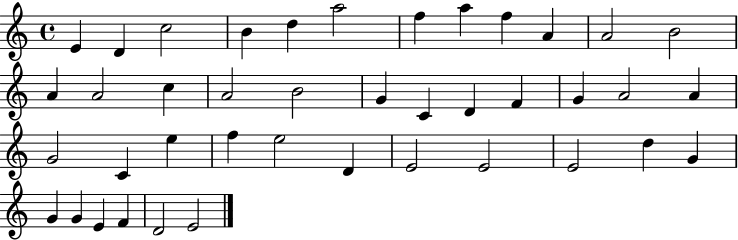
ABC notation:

X:1
T:
M:C
L:1/8
K:C
E2 D2 c4 | B2 d2 a4 | f2 a2 f2 A2 | A4 B4 |
A2 A4 c2 | A4 B4 | G2 C2 D2 F2 | G2 A4 A2 |
G4 C2 e2 | f2 e4 D2 | E4 E4 | E4 d2 G2 |
G2 G2 E2 F2 | D4 E4 |]